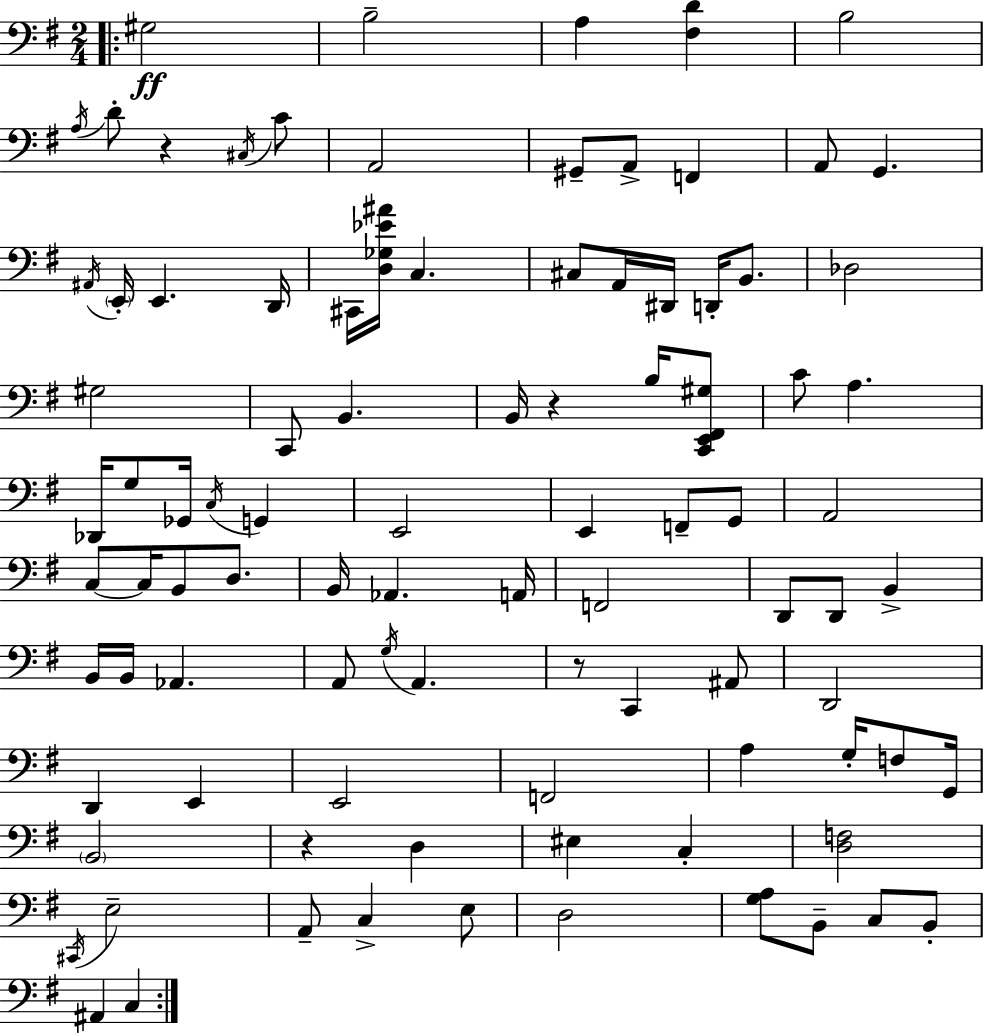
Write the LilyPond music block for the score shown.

{
  \clef bass
  \numericTimeSignature
  \time 2/4
  \key g \major
  \repeat volta 2 { \bar ".|:" gis2\ff | b2-- | a4 <fis d'>4 | b2 | \break \acciaccatura { a16 } d'8-. r4 \acciaccatura { cis16 } c'8 | a,2 | gis,8-- a,8-> f,4 | a,8 g,4. | \break \acciaccatura { ais,16 } \parenthesize e,16-. e,4. d,16 | cis,16 <d ges ees' ais'>16 c4. | cis8 a,16 dis,16 d,16-. b,8. | des2 | \break gis2 | c,8 b,4. | b,16 r4 b16 <c, e, fis, gis>8 | c'8 a4. | \break des,16 g8 ges,16 \acciaccatura { c16 } g,4 | e,2 | e,4 f,8-- g,8 | a,2 | \break c8~ c16 b,8 d8. | b,16 aes,4. a,16 | f,2 | d,8 d,8 b,4-> | \break b,16 b,16 aes,4. | a,8 \acciaccatura { g16 } a,4. | r8 c,4 ais,8 | d,2 | \break d,4 e,4 | e,2 | f,2 | a4 g16-. f8 g,16 | \break \parenthesize b,2 | r4 d4 | eis4 c4-. | <d f>2 | \break \acciaccatura { cis,16 } e2-- | a,8-- c4-> e8 | d2 | <g a>8 b,8-- c8 b,8-. | \break ais,4 c4 | }
}